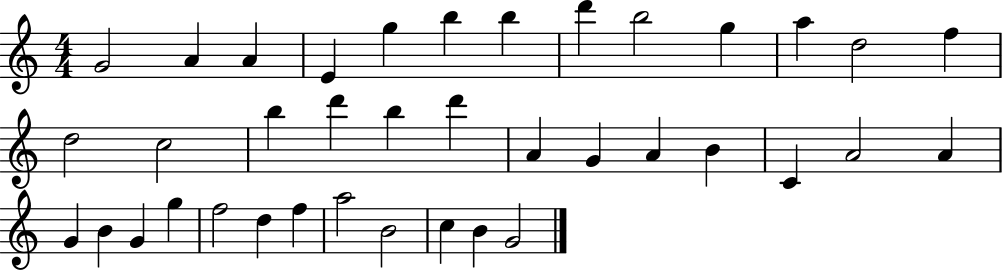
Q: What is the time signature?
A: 4/4